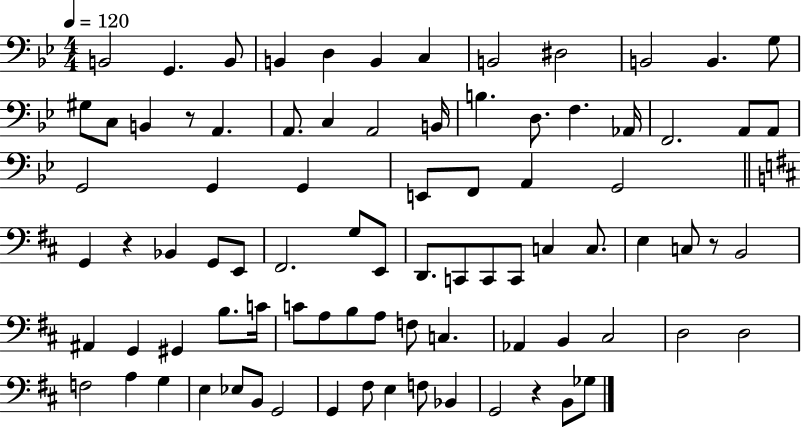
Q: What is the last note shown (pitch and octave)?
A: Gb3